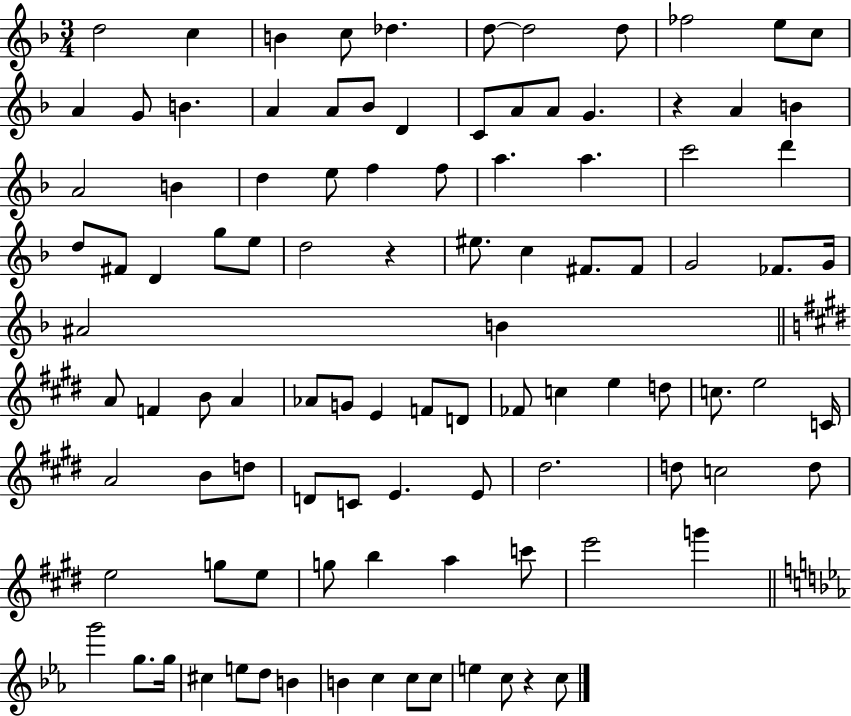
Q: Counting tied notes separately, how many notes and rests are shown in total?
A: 102